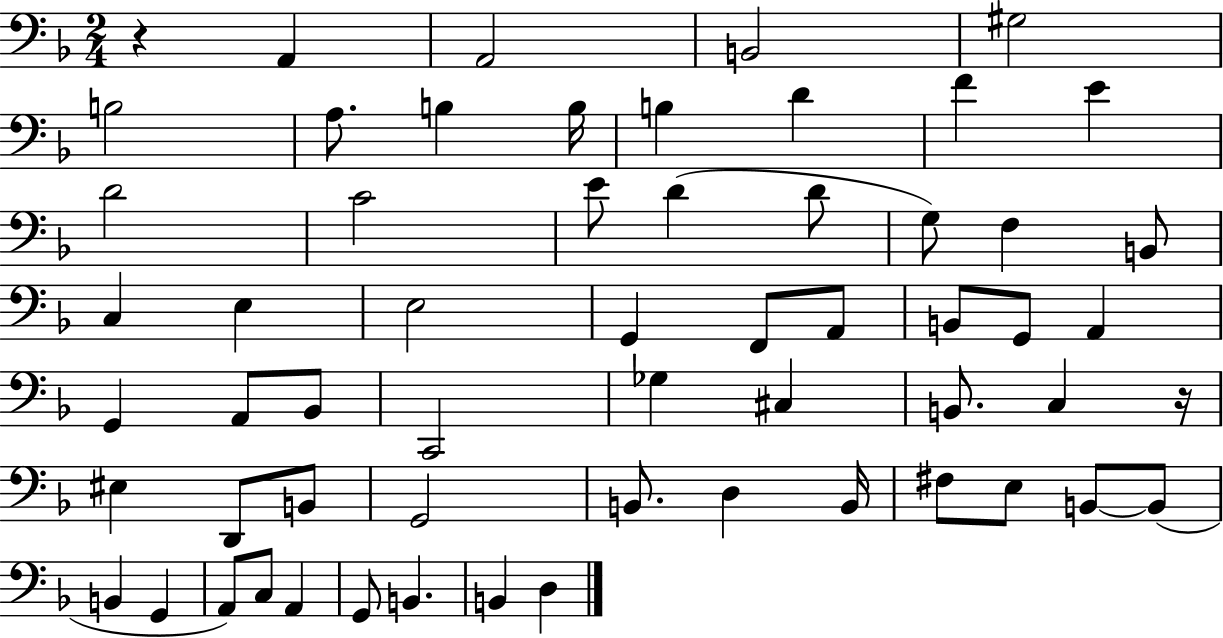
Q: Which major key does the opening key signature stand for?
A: F major